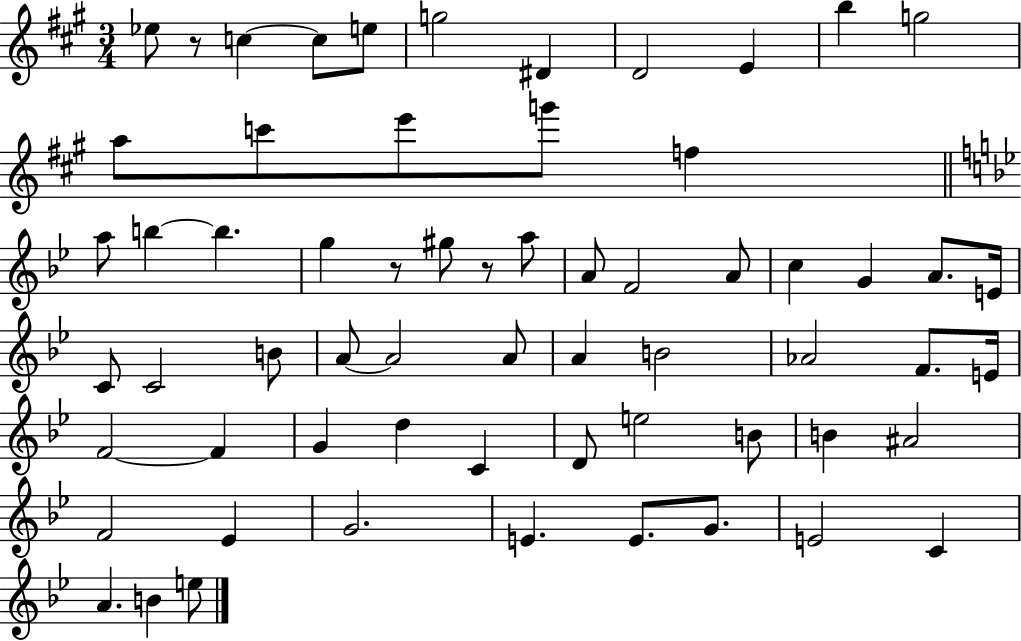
X:1
T:
M:3/4
L:1/8
K:A
_e z =c2- =c =e | =g4 ^D2 | D4 E2 | b2 =g4 |
a =c' e' =g' =f2 ||
K:Bb
a =b2- =b3 | g2 z ^g z a | A F4 A | c2 G2 A3/2 =E/2 |
C C4 =B | A- A4 A | A2 =B4 | _A4 F3/2 =E/2 |
F4- F2 | G2 d2 C2 | D =e4 =B | =B2 ^A4 |
F4 E2 | G6 | =E3 =E3/2 G3/2 | =E4 C2 |
A3 =B2 =e |]